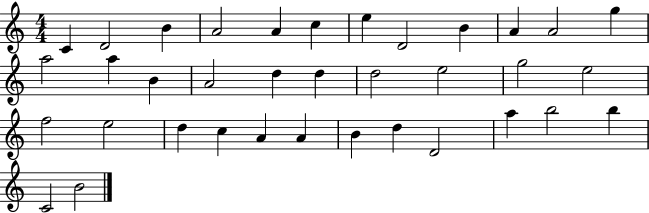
{
  \clef treble
  \numericTimeSignature
  \time 4/4
  \key c \major
  c'4 d'2 b'4 | a'2 a'4 c''4 | e''4 d'2 b'4 | a'4 a'2 g''4 | \break a''2 a''4 b'4 | a'2 d''4 d''4 | d''2 e''2 | g''2 e''2 | \break f''2 e''2 | d''4 c''4 a'4 a'4 | b'4 d''4 d'2 | a''4 b''2 b''4 | \break c'2 b'2 | \bar "|."
}